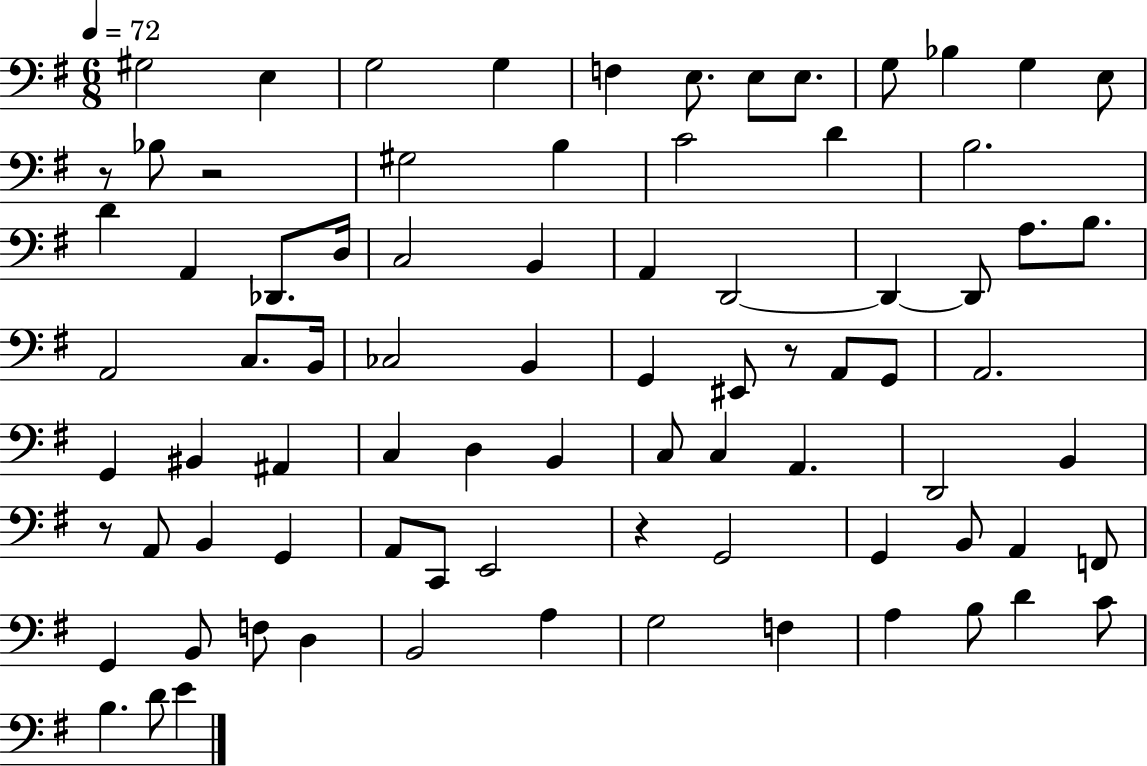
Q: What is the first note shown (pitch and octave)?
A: G#3